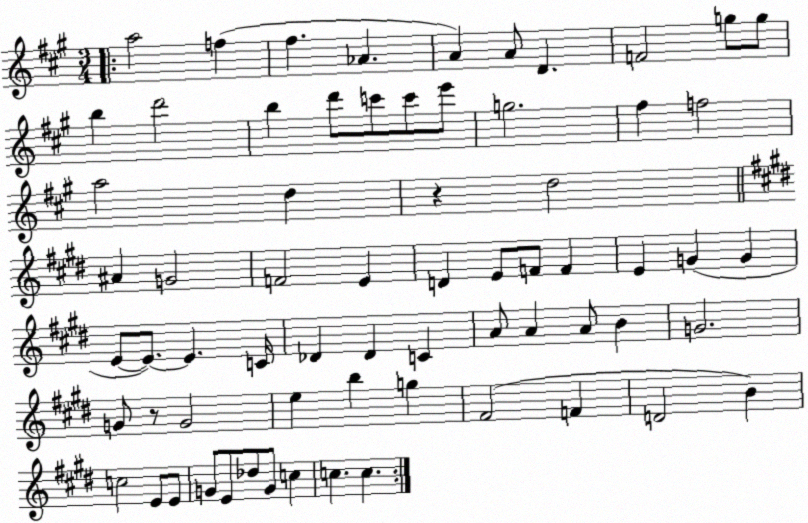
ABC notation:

X:1
T:
M:3/4
L:1/8
K:A
|: a4 (=f2 | f3 _A3 | A2) A D3 | =F4 =g =g |
b2 d'4 | b2 d' =c' =c' e' | =g6 | f2 =f4 |
a4 d2 | z2 d4 ||
K:E
^A2 =G4 | =F4 E2 | =D2 E =F =F2 | E2 (=G2 =G2 |
E- E3/2-) E3 =C/2 | _D2 _D2 =C2 | A A2 A B2 | =G6 |
=G z =G4 | e2 b2 =g2 | (F4 =F2 | =D4 B2) |
=c4 E E | =G E _d =G =c2 | =c3 =c3 :|